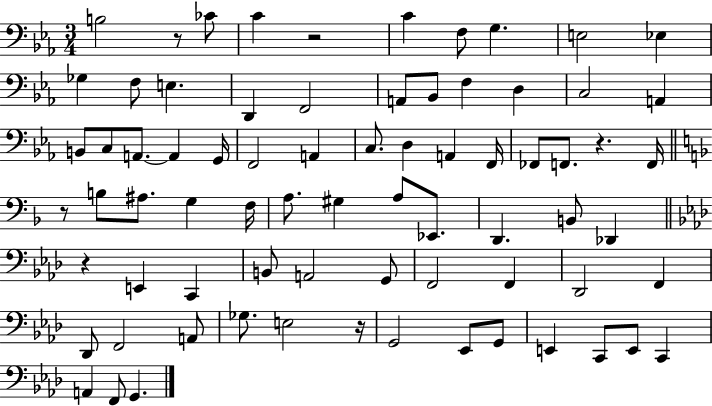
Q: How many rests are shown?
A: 6